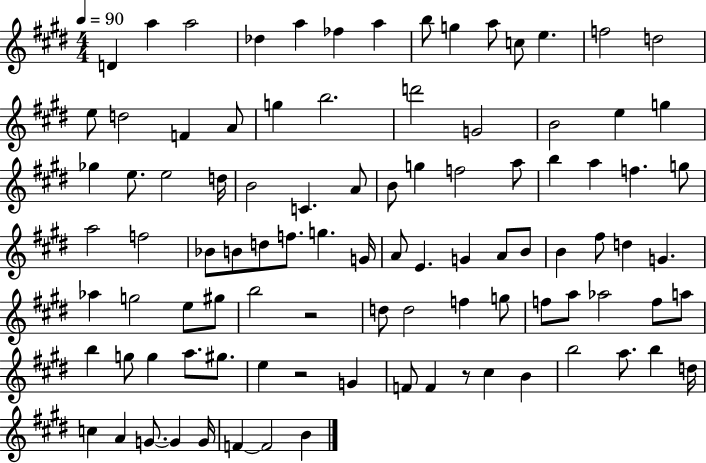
X:1
T:
M:4/4
L:1/8
Q:1/4=90
K:E
=D2 a2 a4 | _d2 a2 _f2 a2 | b =g2 a =c e3 | =f4 =d4 |
e =d4 =F2 A | =g2 b6 | =d'4 =G4 | B4 e2 =g2 |
_g2 e3/2 e4 =d/2 | B4 =C3 A | B =g2 =f4 a | b2 a2 =f3 =g |
a4 =f4 | _B =B =d =f3/2 =g3 =G/2 | A E3 =G2 A B | B2 f =d2 =G3 |
_a2 =g4 e ^g | b4 z4 | =d =d4 =f2 =g | =f a _a4 =f =a |
b2 =g =g2 a3/2 ^g3/2 | e2 z4 =G2 | =F =F2 z c2 B2 | b4 a3/2 b2 =d/2 |
=c2 A2 =G3/2- =G2 =G/2 | =F2- =F4 B2 |]